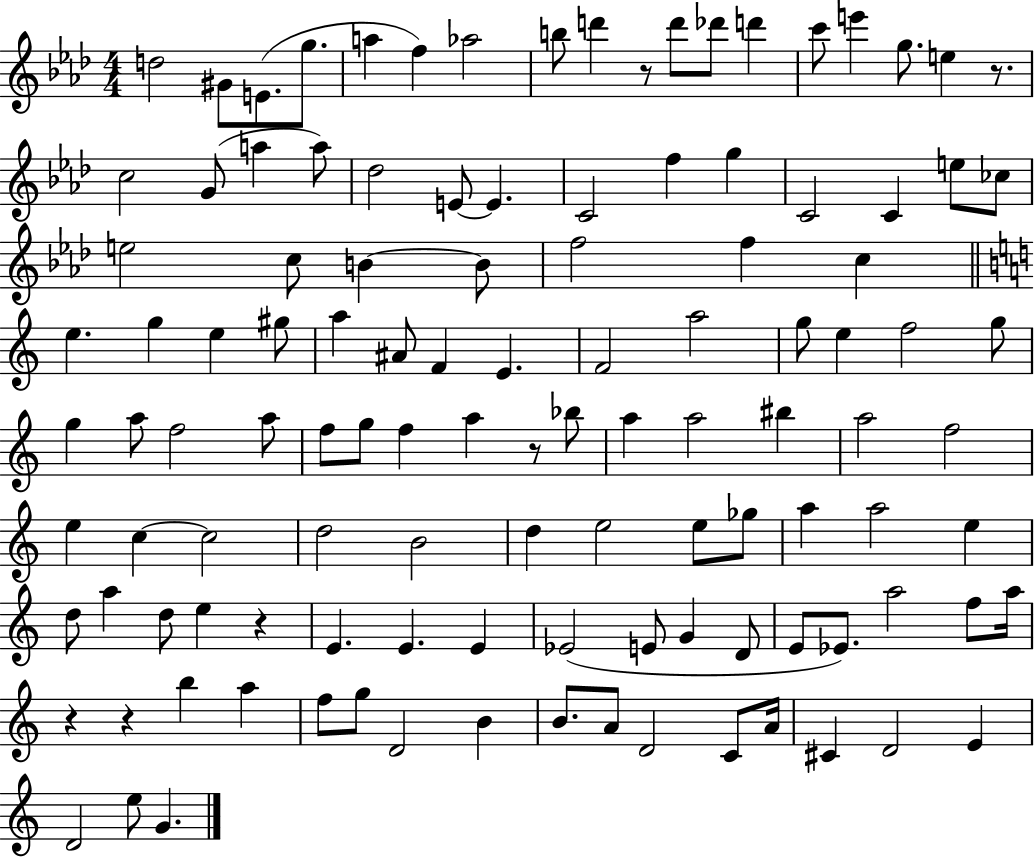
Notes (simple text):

D5/h G#4/e E4/e. G5/e. A5/q F5/q Ab5/h B5/e D6/q R/e D6/e Db6/e D6/q C6/e E6/q G5/e. E5/q R/e. C5/h G4/e A5/q A5/e Db5/h E4/e E4/q. C4/h F5/q G5/q C4/h C4/q E5/e Cb5/e E5/h C5/e B4/q B4/e F5/h F5/q C5/q E5/q. G5/q E5/q G#5/e A5/q A#4/e F4/q E4/q. F4/h A5/h G5/e E5/q F5/h G5/e G5/q A5/e F5/h A5/e F5/e G5/e F5/q A5/q R/e Bb5/e A5/q A5/h B#5/q A5/h F5/h E5/q C5/q C5/h D5/h B4/h D5/q E5/h E5/e Gb5/e A5/q A5/h E5/q D5/e A5/q D5/e E5/q R/q E4/q. E4/q. E4/q Eb4/h E4/e G4/q D4/e E4/e Eb4/e. A5/h F5/e A5/s R/q R/q B5/q A5/q F5/e G5/e D4/h B4/q B4/e. A4/e D4/h C4/e A4/s C#4/q D4/h E4/q D4/h E5/e G4/q.